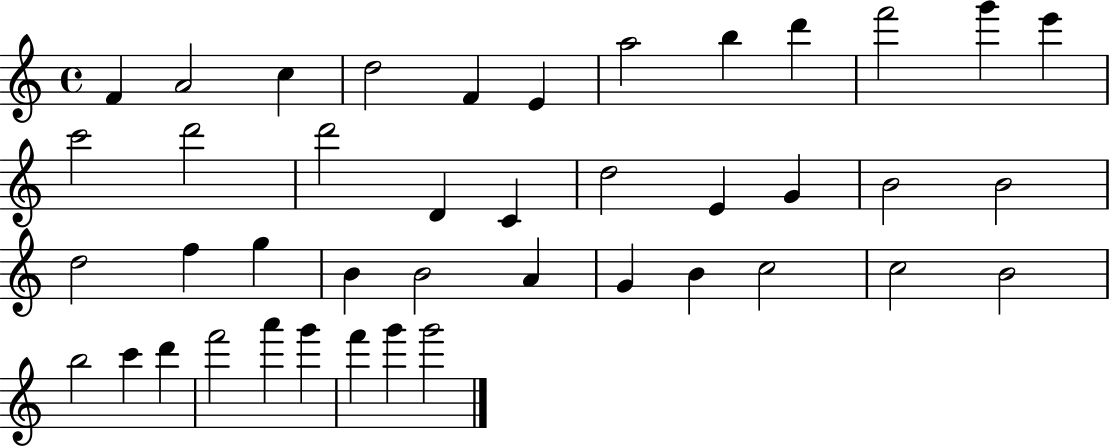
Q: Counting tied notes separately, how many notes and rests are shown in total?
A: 42